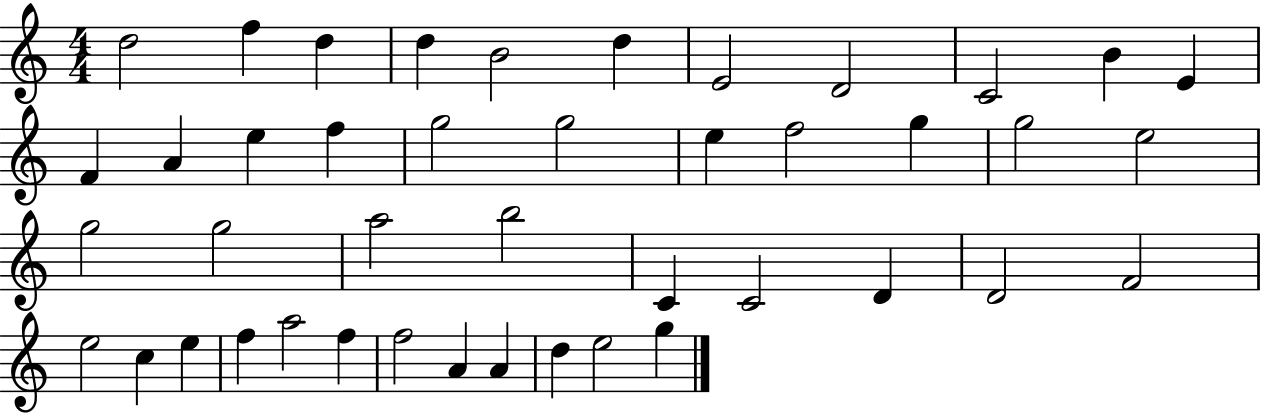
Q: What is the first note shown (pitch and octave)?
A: D5